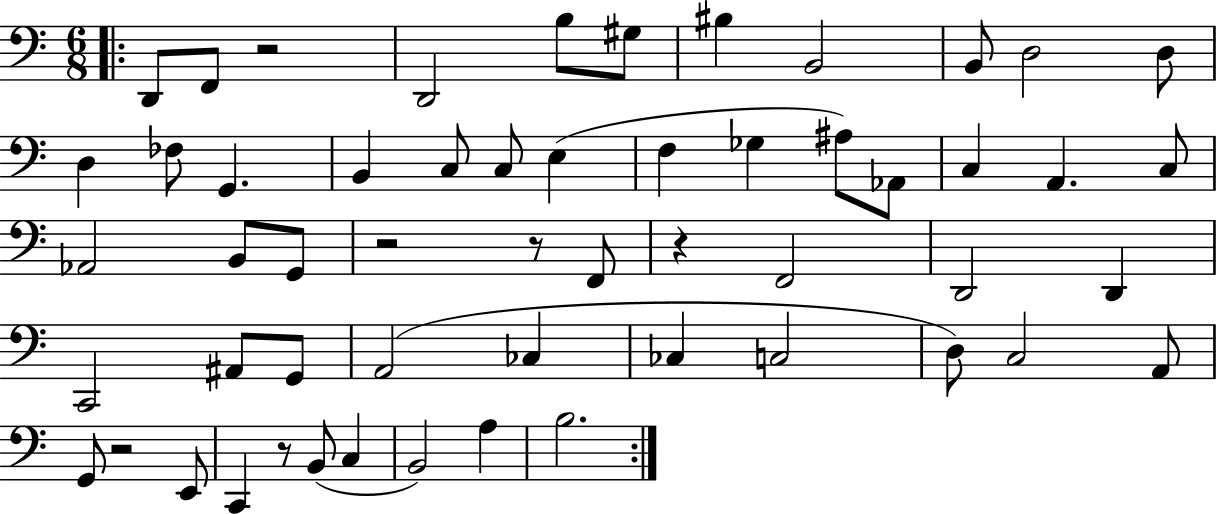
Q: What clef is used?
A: bass